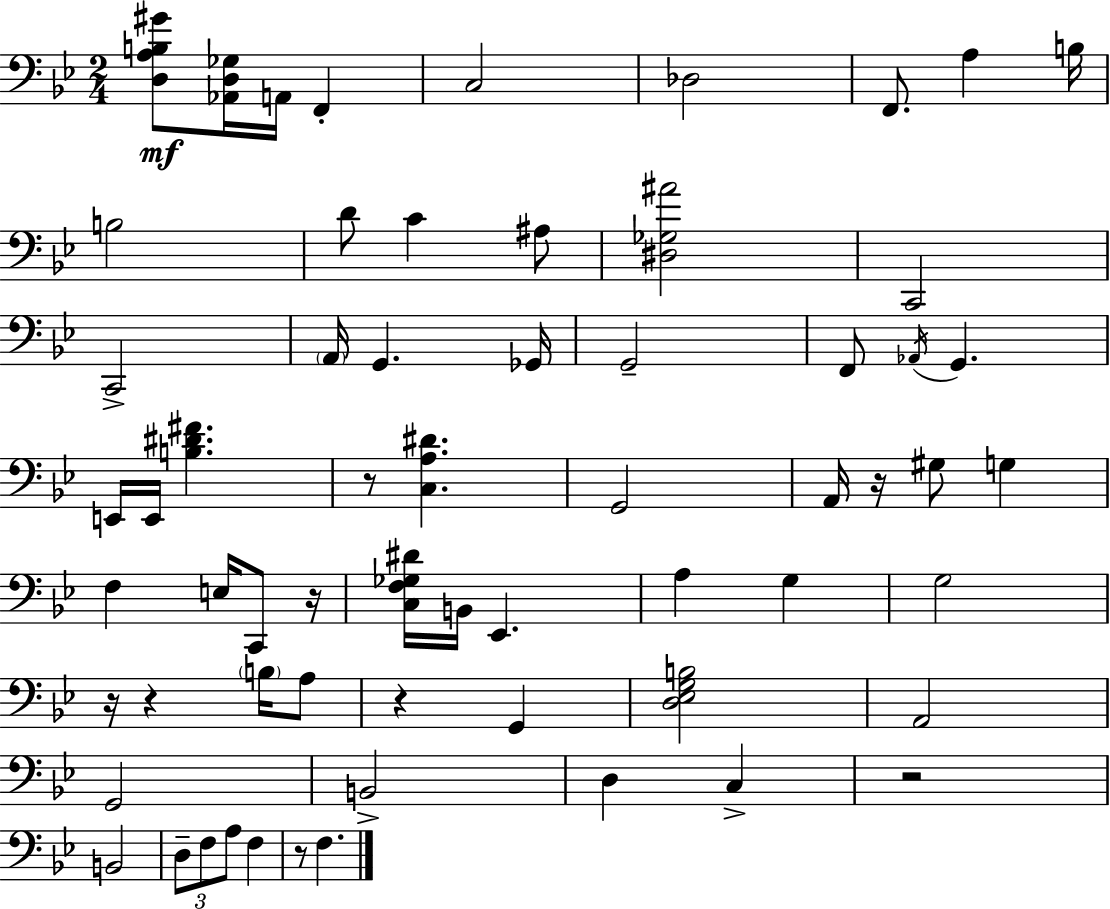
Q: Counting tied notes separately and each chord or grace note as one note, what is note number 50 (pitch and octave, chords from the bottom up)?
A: B2